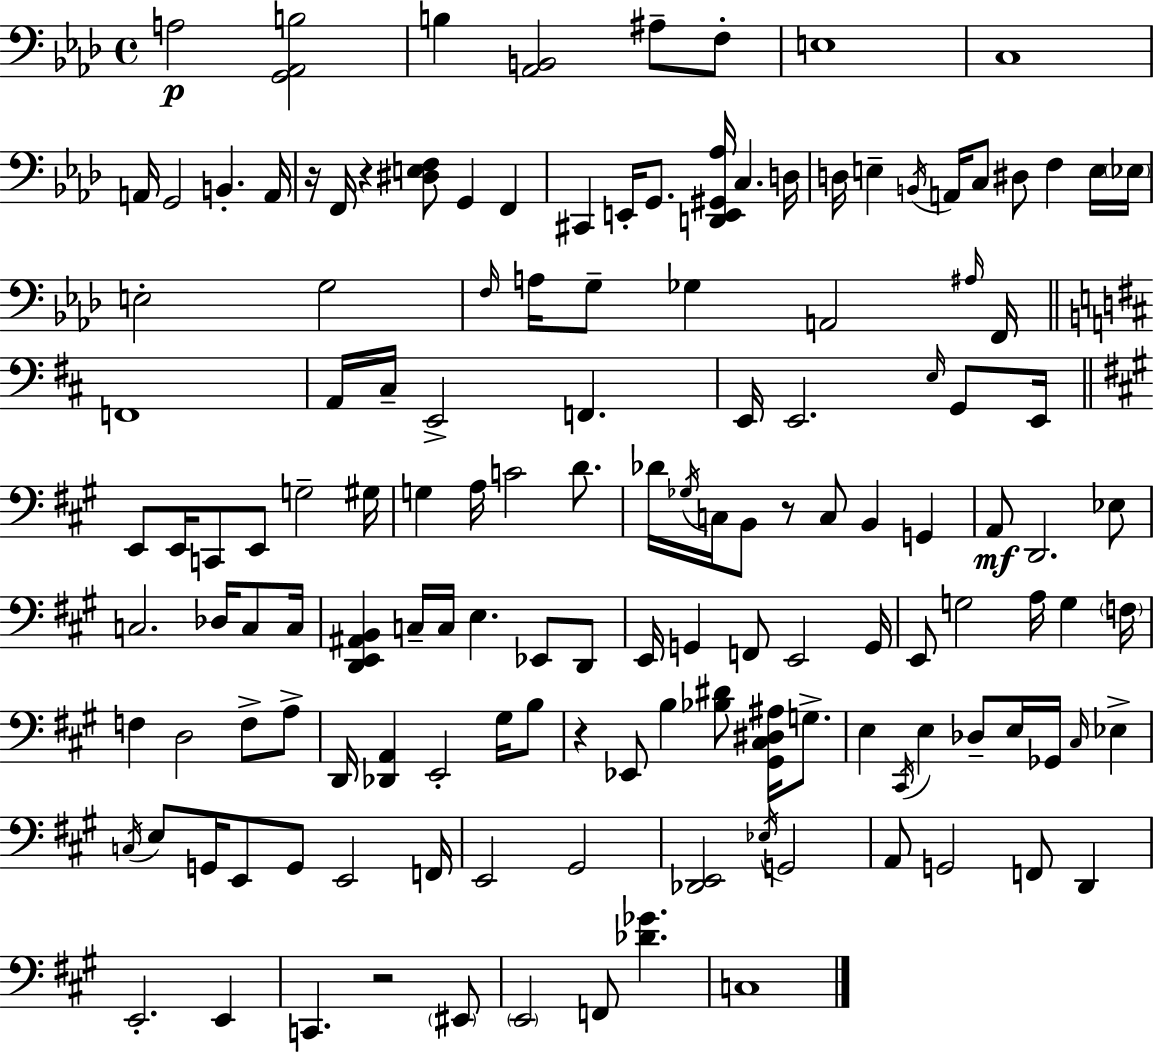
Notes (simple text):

A3/h [G2,Ab2,B3]/h B3/q [Ab2,B2]/h A#3/e F3/e E3/w C3/w A2/s G2/h B2/q. A2/s R/s F2/s R/q [D#3,E3,F3]/e G2/q F2/q C#2/q E2/s G2/e. [D2,E2,G#2,Ab3]/s C3/q. D3/s D3/s E3/q {B2/s} A2/s C3/e D#3/e F3/q E3/s Eb3/s E3/h G3/h {F3/s} A3/s G3/e Gb3/q A2/h {A#3/s} F2/s F2/w A2/s C#3/s E2/h F2/q. E2/s E2/h. {E3/s} G2/e E2/s E2/e E2/s C2/e E2/e G3/h G#3/s G3/q A3/s C4/h D4/e. Db4/s {Gb3/s} C3/s B2/e R/e C3/e B2/q G2/q A2/e D2/h. Eb3/e C3/h. Db3/s C3/e C3/s [D2,E2,A#2,B2]/q C3/s C3/s E3/q. Eb2/e D2/e E2/s G2/q F2/e E2/h G2/s E2/e G3/h A3/s G3/q F3/s F3/q D3/h F3/e A3/e D2/s [Db2,A2]/q E2/h G#3/s B3/e R/q Eb2/e B3/q [Bb3,D#4]/e [G#2,C#3,D#3,A#3]/s G3/e. E3/q {C#2/s} E3/q Db3/e E3/s Gb2/s {C#3/s} Eb3/q {C3/s} E3/e G2/s E2/e G2/e E2/h F2/s E2/h G#2/h [Db2,E2]/h {Eb3/s} G2/h A2/e G2/h F2/e D2/q E2/h. E2/q C2/q. R/h E#2/e E2/h F2/e [Db4,Gb4]/q. C3/w